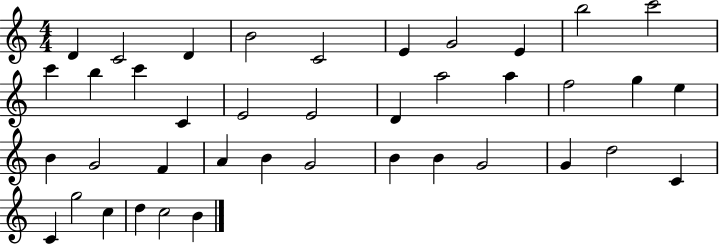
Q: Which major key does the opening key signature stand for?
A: C major